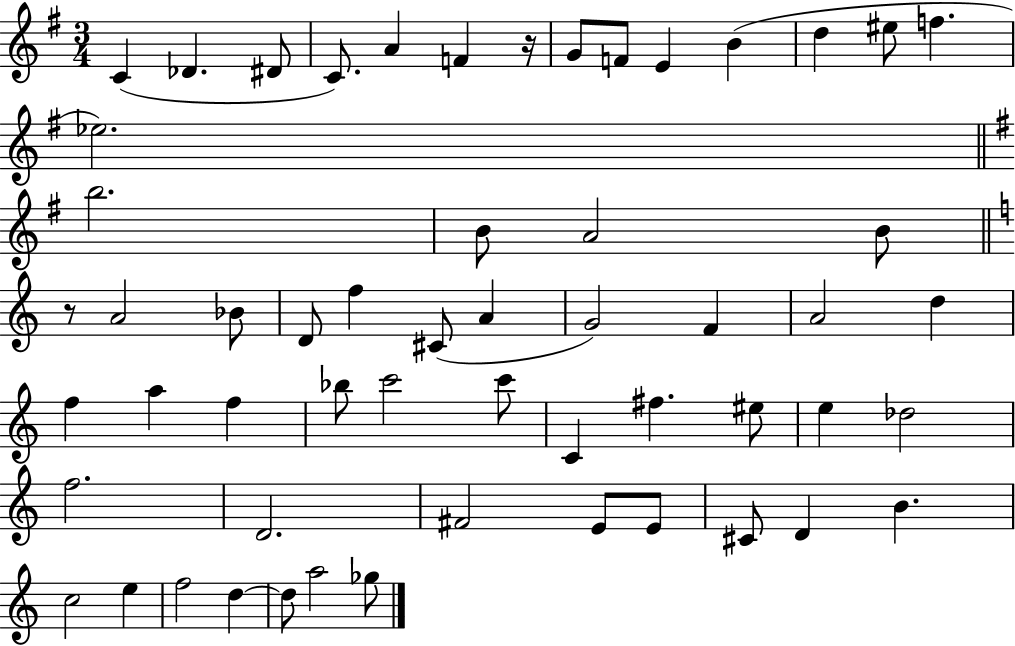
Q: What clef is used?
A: treble